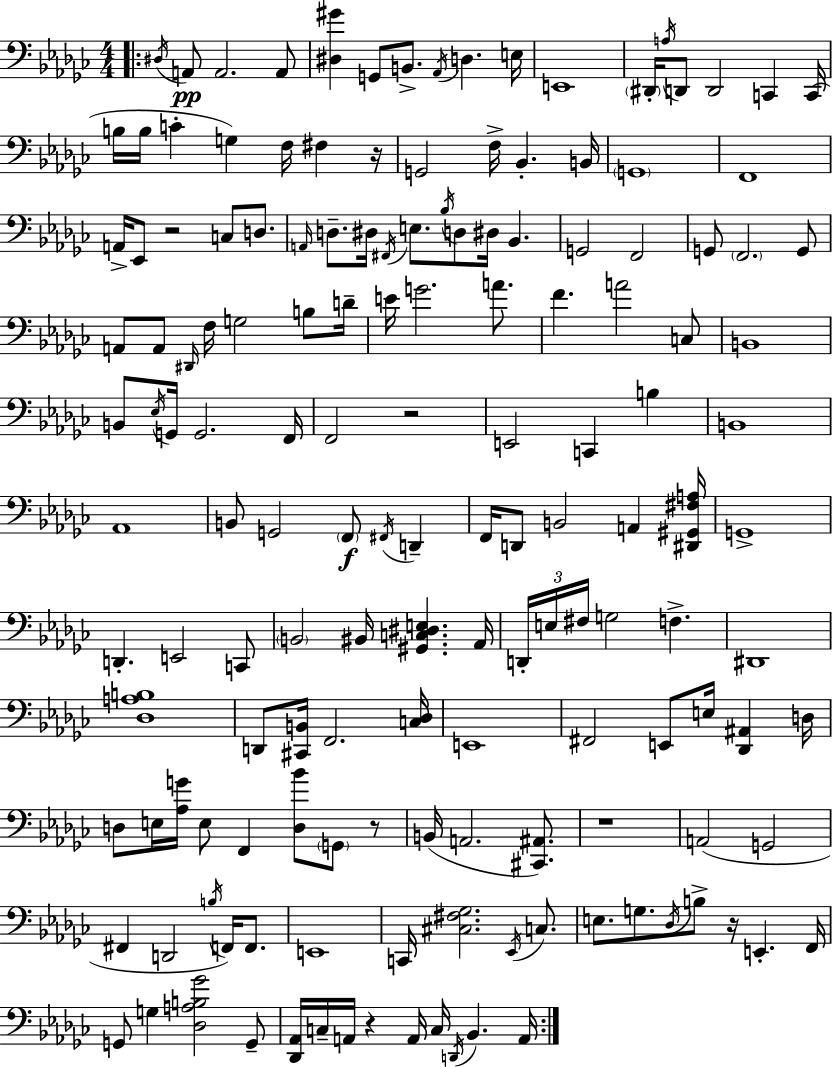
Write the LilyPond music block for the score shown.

{
  \clef bass
  \numericTimeSignature
  \time 4/4
  \key ees \minor
  \repeat volta 2 { \bar ".|:" \acciaccatura { dis16 }\pp a,8 a,2. a,8 | <dis gis'>4 g,8 b,8.-> \acciaccatura { aes,16 } d4. e16 | e,1 | \parenthesize dis,16-. \acciaccatura { a16 } d,8 d,2 c,4 c,16( | \break b16 b16 c'4-. g4) f16 fis4 r16 | g,2 f16-> bes,4.-. b,16 | \parenthesize g,1 | f,1 | \break a,16-> ees,8 r2 c8 d8. | \grace { a,16 } d8.-- dis16 \acciaccatura { fis,16 } e8. \acciaccatura { bes16 } d8 dis16 bes,4. | g,2 f,2 | g,8 \parenthesize f,2. g,8 | \break a,8 a,8 \grace { dis,16 } f16 g2 b8 d'16-- | e'16 g'2. a'8. | f'4. a'2 c8 | b,1 | \break b,8 \acciaccatura { ees16 } g,16 g,2. f,16 | f,2 r2 | e,2 c,4 b4 | b,1 | \break aes,1 | b,8 g,2 \parenthesize f,8\f \acciaccatura { fis,16 } d,4-- | f,16 d,8 b,2 a,4 <dis, gis, fis a>16 | g,1-> | \break d,4.-. e,2 c,8 | \parenthesize b,2 bis,16 <gis, c dis e>4. aes,16 | \tuplet 3/2 { d,16-. e16 fis16 } g2 f4.-> | dis,1 | \break <des a b>1 | d,8 <cis, b,>16 f,2. <c des>16 | e,1 | fis,2 e,8 e16 <des, ais,>4 d16 | \break d8 e16 <aes g'>16 e8 f,4 <d bes'>8 \parenthesize g,8 r8 | b,16( a,2. <cis, ais,>8.) | r1 | a,2( g,2 | \break fis,4 d,2 \acciaccatura { b16 }) f,16 f,8. | e,1 | c,16 <cis fis ges>2. \acciaccatura { ees,16 } c8. | e8. g8. \acciaccatura { des16 } b8-> r16 e,4.-. f,16 | \break g,8 g4 <des a b ges'>2 g,8-- | <des, aes,>16 c16-- a,16 r4 a,16 c16 \acciaccatura { d,16 } bes,4. a,16 | }
}